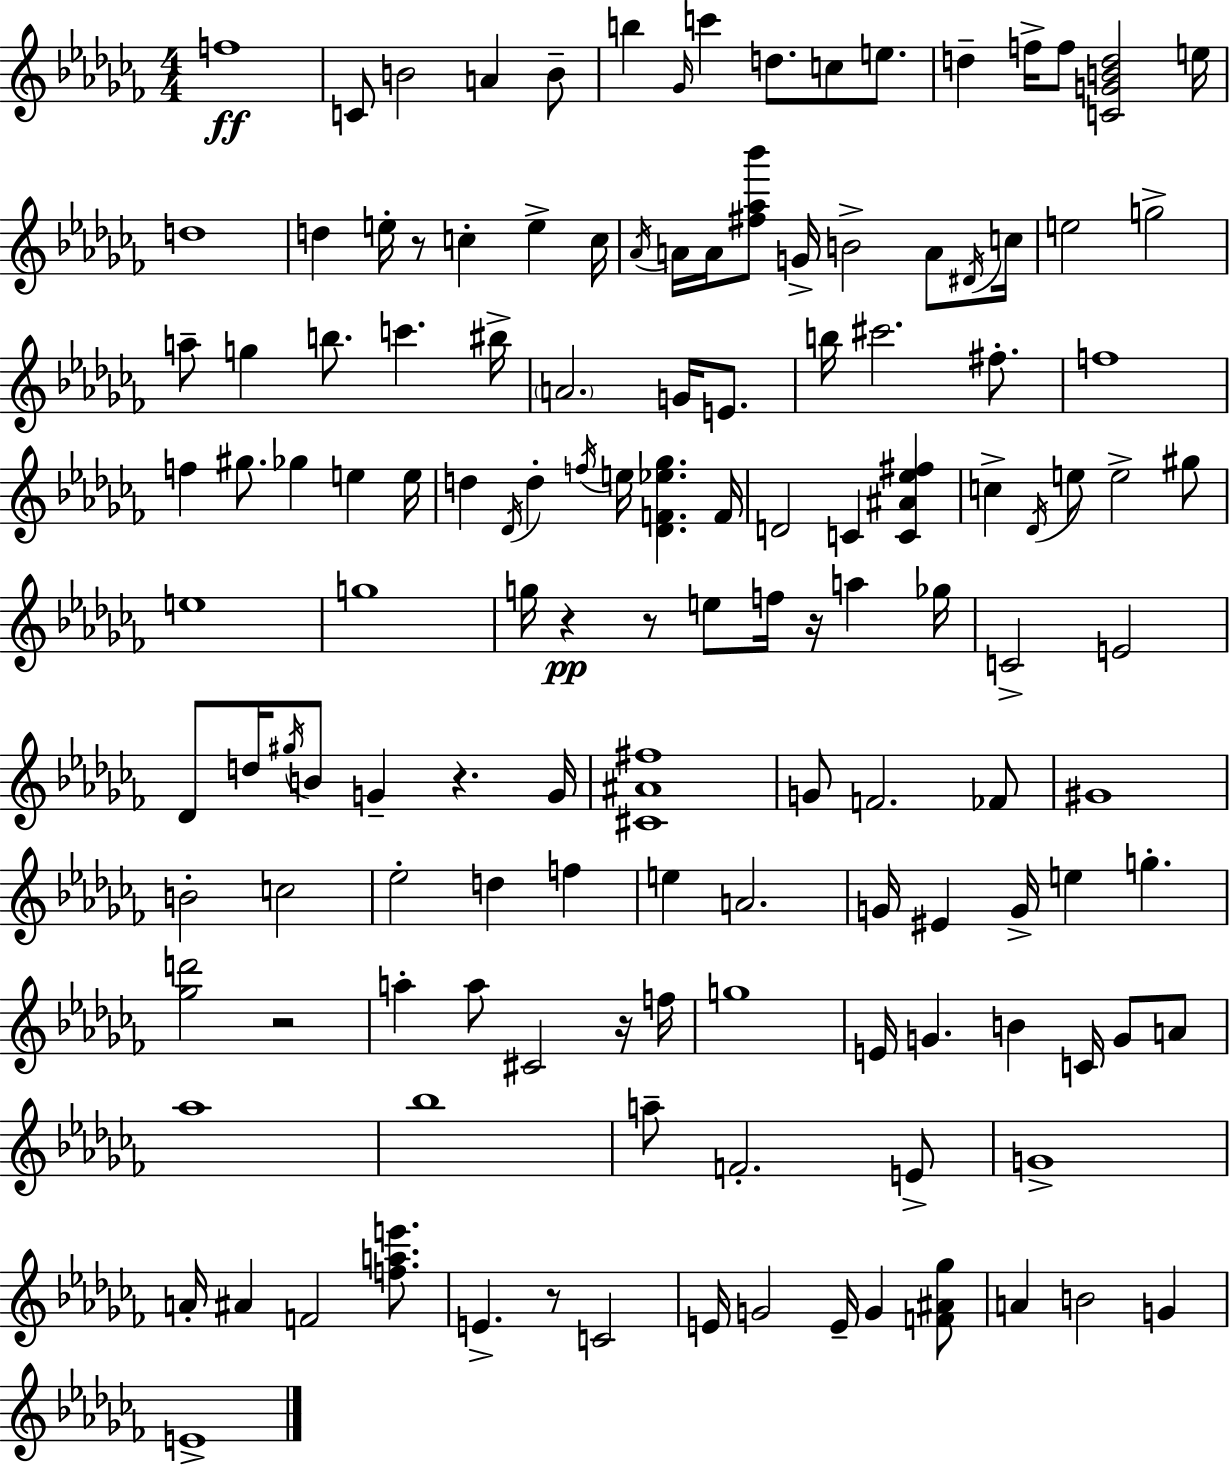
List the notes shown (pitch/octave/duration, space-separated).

F5/w C4/e B4/h A4/q B4/e B5/q {Gb4/s} C6/q D5/e. C5/e E5/e. D5/q F5/s F5/e [C4,G4,B4,D5]/h E5/s D5/w D5/q E5/s R/e C5/q E5/q C5/s {Ab4/s} A4/s A4/s [F#5,Ab5,Bb6]/e G4/s B4/h A4/e {D#4/s} C5/s E5/h G5/h A5/e G5/q B5/e. C6/q. B#5/s A4/h. G4/s E4/e. B5/s C#6/h. F#5/e. F5/w F5/q G#5/e. Gb5/q E5/q E5/s D5/q {Db4/s} D5/q {F5/s} E5/s [Db4,F4,Eb5,Gb5]/q. F4/s D4/h C4/q [C4,A#4,Eb5,F#5]/q C5/q {Db4/s} E5/e E5/h G#5/e E5/w G5/w G5/s R/q R/e E5/e F5/s R/s A5/q Gb5/s C4/h E4/h Db4/e D5/s {G#5/s} B4/e G4/q R/q. G4/s [C#4,A#4,F#5]/w G4/e F4/h. Fb4/e G#4/w B4/h C5/h Eb5/h D5/q F5/q E5/q A4/h. G4/s E#4/q G4/s E5/q G5/q. [Gb5,D6]/h R/h A5/q A5/e C#4/h R/s F5/s G5/w E4/s G4/q. B4/q C4/s G4/e A4/e Ab5/w Bb5/w A5/e F4/h. E4/e G4/w A4/s A#4/q F4/h [F5,A5,E6]/e. E4/q. R/e C4/h E4/s G4/h E4/s G4/q [F4,A#4,Gb5]/e A4/q B4/h G4/q E4/w